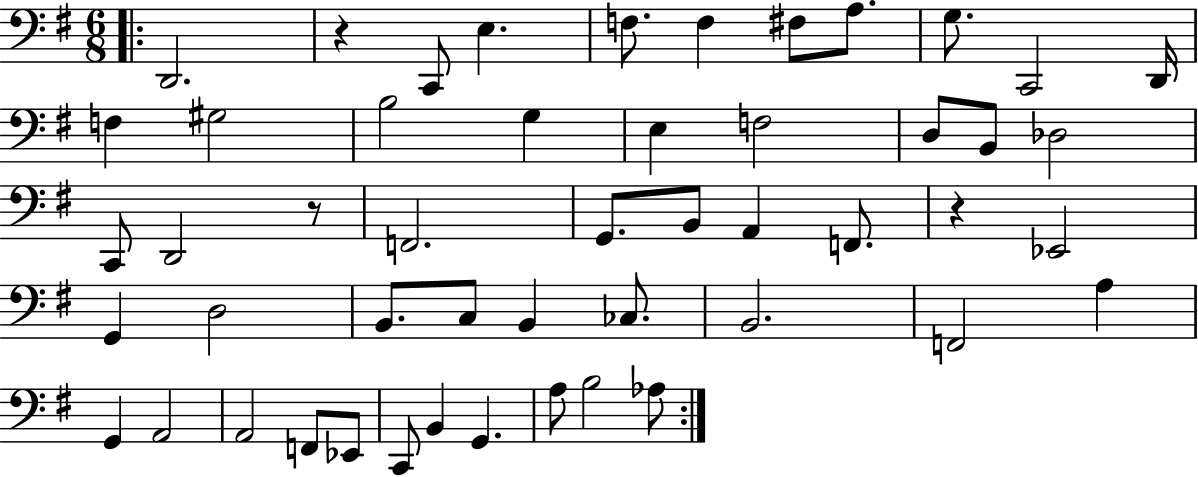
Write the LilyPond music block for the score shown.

{
  \clef bass
  \numericTimeSignature
  \time 6/8
  \key g \major
  \repeat volta 2 { \bar ".|:" d,2. | r4 c,8 e4. | f8. f4 fis8 a8. | g8. c,2 d,16 | \break f4 gis2 | b2 g4 | e4 f2 | d8 b,8 des2 | \break c,8 d,2 r8 | f,2. | g,8. b,8 a,4 f,8. | r4 ees,2 | \break g,4 d2 | b,8. c8 b,4 ces8. | b,2. | f,2 a4 | \break g,4 a,2 | a,2 f,8 ees,8 | c,8 b,4 g,4. | a8 b2 aes8 | \break }
}